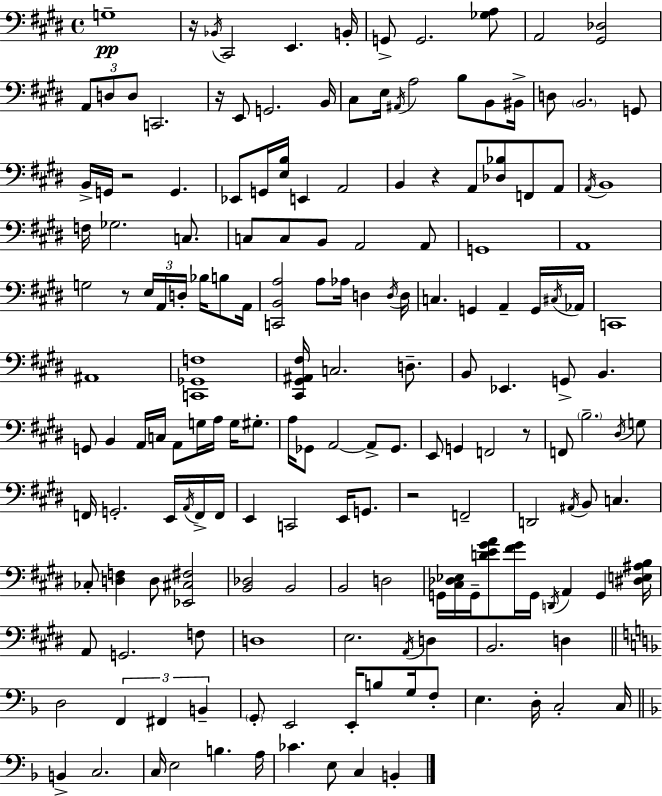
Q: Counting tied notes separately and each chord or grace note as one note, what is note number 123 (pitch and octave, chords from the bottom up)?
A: B2